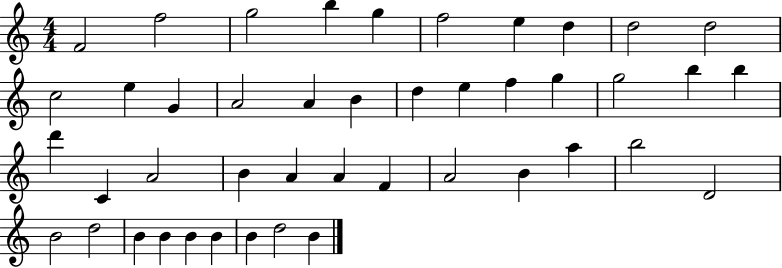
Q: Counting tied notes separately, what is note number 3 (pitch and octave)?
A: G5